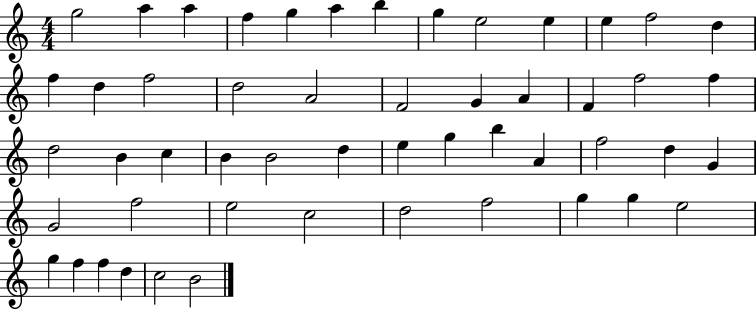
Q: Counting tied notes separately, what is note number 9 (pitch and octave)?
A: E5